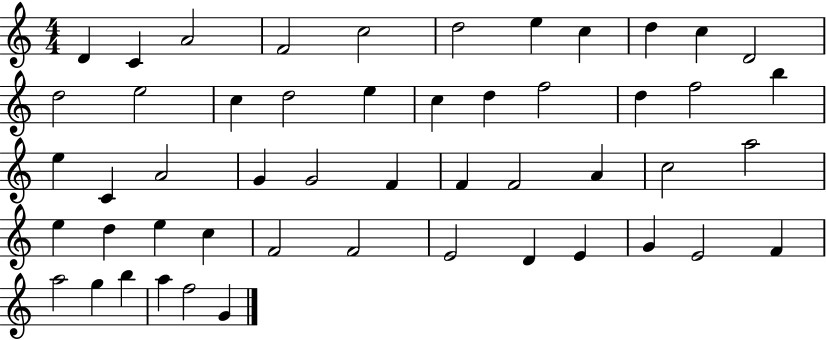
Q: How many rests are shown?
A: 0